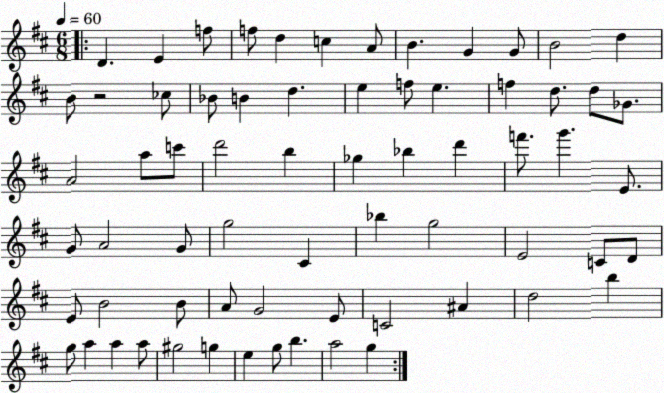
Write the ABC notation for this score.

X:1
T:
M:6/8
L:1/8
Q:1/4=60
K:D
|: D3 E2 =f | =f d2 =c2 A | B3 G2 G | B4 d2 |
B z4 _c | _B =B2 d3 | e2 =f e3 | =f2 d3/2 d _G3/2 |
A4 a =c' | d'4 b2 | _g2 _b2 d'2 | =f'3/2 g'3 E3/2 |
G A4 G | g4 C2 | _b2 g4 | E4 =C D |
E B4 B | A G4 E | =C4 ^A2 | d4 b2 |
g a2 a2 a | ^g4 =g2 | e2 g b3 | a4 g2 :|